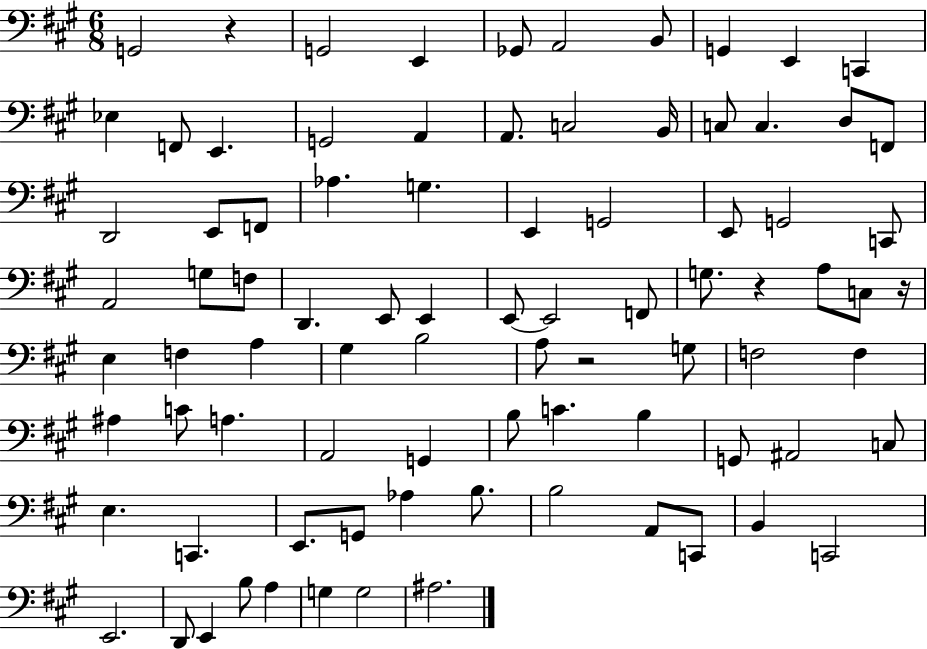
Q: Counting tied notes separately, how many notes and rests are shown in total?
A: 86